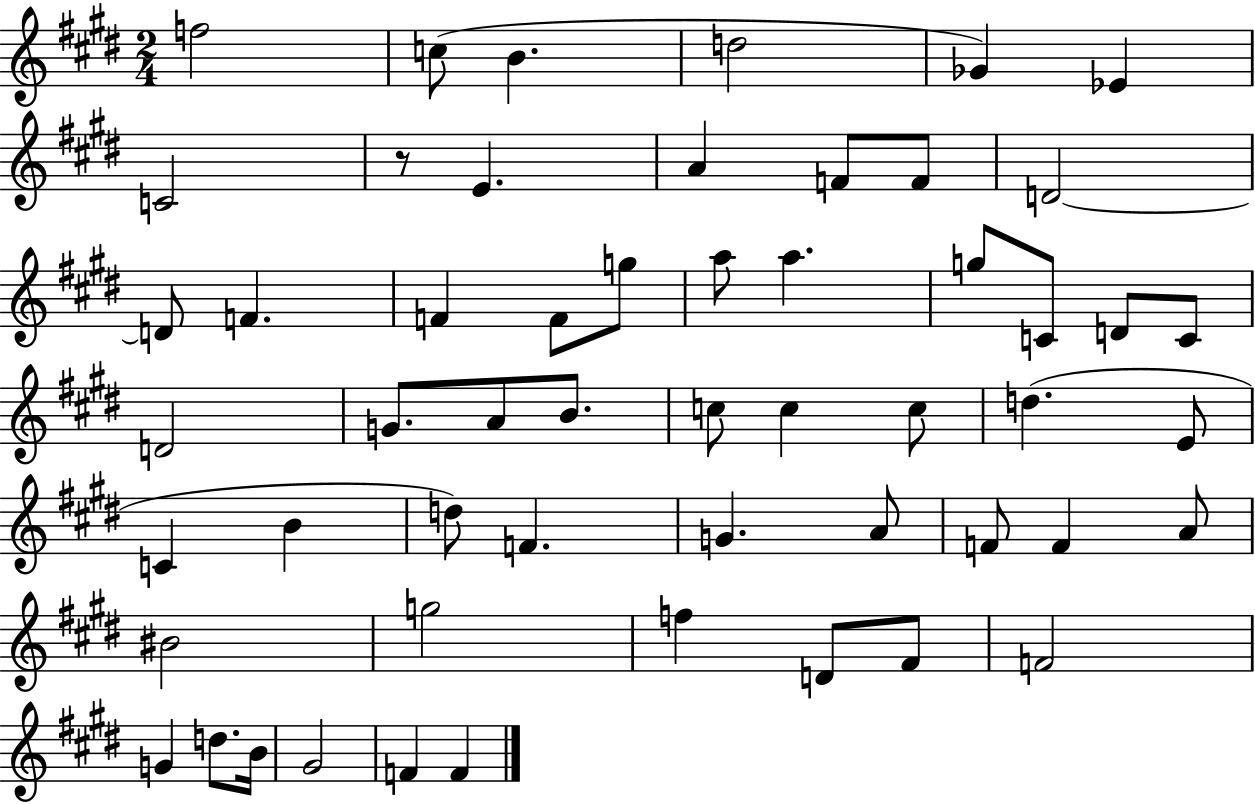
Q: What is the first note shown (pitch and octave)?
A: F5